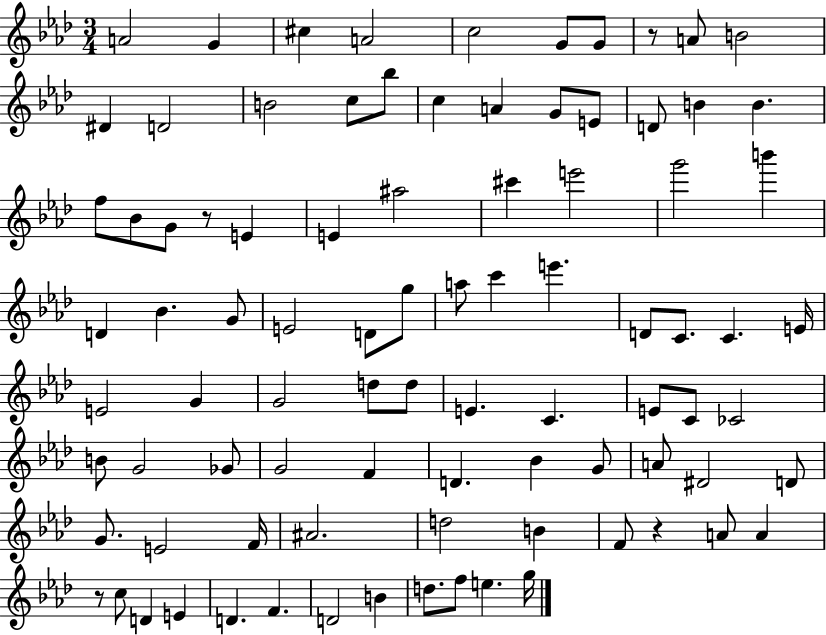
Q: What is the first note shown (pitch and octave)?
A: A4